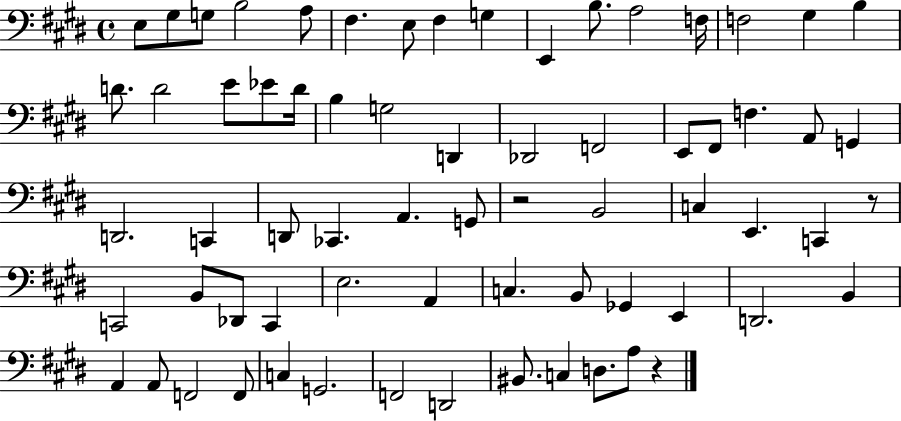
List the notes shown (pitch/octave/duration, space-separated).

E3/e G#3/e G3/e B3/h A3/e F#3/q. E3/e F#3/q G3/q E2/q B3/e. A3/h F3/s F3/h G#3/q B3/q D4/e. D4/h E4/e Eb4/e D4/s B3/q G3/h D2/q Db2/h F2/h E2/e F#2/e F3/q. A2/e G2/q D2/h. C2/q D2/e Cb2/q. A2/q. G2/e R/h B2/h C3/q E2/q. C2/q R/e C2/h B2/e Db2/e C2/q E3/h. A2/q C3/q. B2/e Gb2/q E2/q D2/h. B2/q A2/q A2/e F2/h F2/e C3/q G2/h. F2/h D2/h B#2/e. C3/q D3/e. A3/e R/q